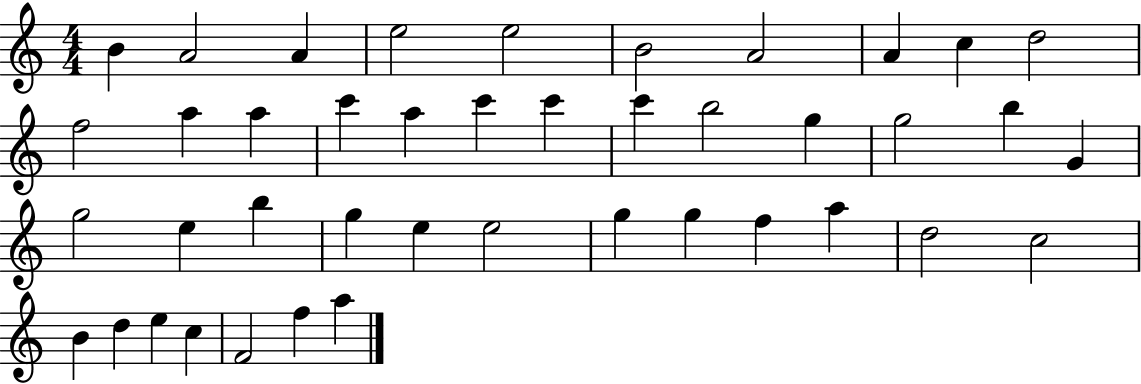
B4/q A4/h A4/q E5/h E5/h B4/h A4/h A4/q C5/q D5/h F5/h A5/q A5/q C6/q A5/q C6/q C6/q C6/q B5/h G5/q G5/h B5/q G4/q G5/h E5/q B5/q G5/q E5/q E5/h G5/q G5/q F5/q A5/q D5/h C5/h B4/q D5/q E5/q C5/q F4/h F5/q A5/q